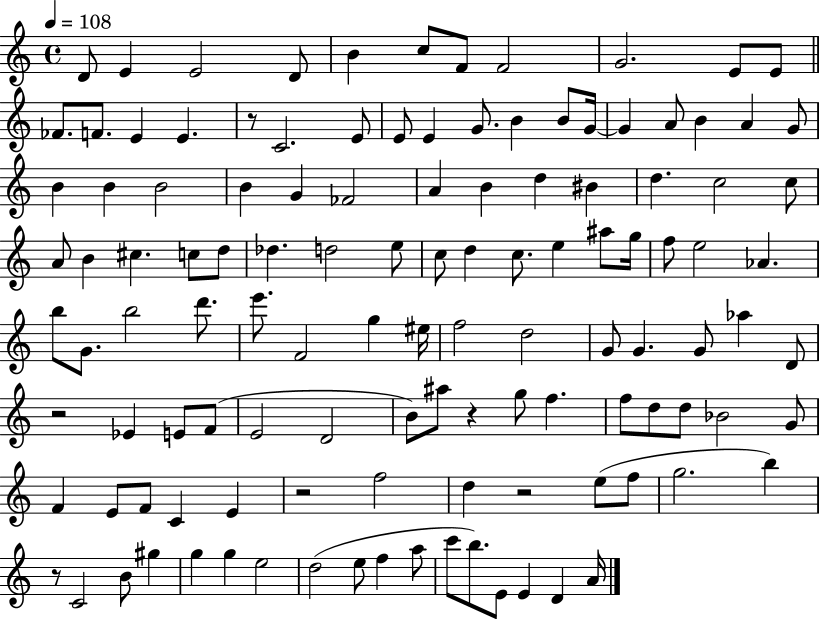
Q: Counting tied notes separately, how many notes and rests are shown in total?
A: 120